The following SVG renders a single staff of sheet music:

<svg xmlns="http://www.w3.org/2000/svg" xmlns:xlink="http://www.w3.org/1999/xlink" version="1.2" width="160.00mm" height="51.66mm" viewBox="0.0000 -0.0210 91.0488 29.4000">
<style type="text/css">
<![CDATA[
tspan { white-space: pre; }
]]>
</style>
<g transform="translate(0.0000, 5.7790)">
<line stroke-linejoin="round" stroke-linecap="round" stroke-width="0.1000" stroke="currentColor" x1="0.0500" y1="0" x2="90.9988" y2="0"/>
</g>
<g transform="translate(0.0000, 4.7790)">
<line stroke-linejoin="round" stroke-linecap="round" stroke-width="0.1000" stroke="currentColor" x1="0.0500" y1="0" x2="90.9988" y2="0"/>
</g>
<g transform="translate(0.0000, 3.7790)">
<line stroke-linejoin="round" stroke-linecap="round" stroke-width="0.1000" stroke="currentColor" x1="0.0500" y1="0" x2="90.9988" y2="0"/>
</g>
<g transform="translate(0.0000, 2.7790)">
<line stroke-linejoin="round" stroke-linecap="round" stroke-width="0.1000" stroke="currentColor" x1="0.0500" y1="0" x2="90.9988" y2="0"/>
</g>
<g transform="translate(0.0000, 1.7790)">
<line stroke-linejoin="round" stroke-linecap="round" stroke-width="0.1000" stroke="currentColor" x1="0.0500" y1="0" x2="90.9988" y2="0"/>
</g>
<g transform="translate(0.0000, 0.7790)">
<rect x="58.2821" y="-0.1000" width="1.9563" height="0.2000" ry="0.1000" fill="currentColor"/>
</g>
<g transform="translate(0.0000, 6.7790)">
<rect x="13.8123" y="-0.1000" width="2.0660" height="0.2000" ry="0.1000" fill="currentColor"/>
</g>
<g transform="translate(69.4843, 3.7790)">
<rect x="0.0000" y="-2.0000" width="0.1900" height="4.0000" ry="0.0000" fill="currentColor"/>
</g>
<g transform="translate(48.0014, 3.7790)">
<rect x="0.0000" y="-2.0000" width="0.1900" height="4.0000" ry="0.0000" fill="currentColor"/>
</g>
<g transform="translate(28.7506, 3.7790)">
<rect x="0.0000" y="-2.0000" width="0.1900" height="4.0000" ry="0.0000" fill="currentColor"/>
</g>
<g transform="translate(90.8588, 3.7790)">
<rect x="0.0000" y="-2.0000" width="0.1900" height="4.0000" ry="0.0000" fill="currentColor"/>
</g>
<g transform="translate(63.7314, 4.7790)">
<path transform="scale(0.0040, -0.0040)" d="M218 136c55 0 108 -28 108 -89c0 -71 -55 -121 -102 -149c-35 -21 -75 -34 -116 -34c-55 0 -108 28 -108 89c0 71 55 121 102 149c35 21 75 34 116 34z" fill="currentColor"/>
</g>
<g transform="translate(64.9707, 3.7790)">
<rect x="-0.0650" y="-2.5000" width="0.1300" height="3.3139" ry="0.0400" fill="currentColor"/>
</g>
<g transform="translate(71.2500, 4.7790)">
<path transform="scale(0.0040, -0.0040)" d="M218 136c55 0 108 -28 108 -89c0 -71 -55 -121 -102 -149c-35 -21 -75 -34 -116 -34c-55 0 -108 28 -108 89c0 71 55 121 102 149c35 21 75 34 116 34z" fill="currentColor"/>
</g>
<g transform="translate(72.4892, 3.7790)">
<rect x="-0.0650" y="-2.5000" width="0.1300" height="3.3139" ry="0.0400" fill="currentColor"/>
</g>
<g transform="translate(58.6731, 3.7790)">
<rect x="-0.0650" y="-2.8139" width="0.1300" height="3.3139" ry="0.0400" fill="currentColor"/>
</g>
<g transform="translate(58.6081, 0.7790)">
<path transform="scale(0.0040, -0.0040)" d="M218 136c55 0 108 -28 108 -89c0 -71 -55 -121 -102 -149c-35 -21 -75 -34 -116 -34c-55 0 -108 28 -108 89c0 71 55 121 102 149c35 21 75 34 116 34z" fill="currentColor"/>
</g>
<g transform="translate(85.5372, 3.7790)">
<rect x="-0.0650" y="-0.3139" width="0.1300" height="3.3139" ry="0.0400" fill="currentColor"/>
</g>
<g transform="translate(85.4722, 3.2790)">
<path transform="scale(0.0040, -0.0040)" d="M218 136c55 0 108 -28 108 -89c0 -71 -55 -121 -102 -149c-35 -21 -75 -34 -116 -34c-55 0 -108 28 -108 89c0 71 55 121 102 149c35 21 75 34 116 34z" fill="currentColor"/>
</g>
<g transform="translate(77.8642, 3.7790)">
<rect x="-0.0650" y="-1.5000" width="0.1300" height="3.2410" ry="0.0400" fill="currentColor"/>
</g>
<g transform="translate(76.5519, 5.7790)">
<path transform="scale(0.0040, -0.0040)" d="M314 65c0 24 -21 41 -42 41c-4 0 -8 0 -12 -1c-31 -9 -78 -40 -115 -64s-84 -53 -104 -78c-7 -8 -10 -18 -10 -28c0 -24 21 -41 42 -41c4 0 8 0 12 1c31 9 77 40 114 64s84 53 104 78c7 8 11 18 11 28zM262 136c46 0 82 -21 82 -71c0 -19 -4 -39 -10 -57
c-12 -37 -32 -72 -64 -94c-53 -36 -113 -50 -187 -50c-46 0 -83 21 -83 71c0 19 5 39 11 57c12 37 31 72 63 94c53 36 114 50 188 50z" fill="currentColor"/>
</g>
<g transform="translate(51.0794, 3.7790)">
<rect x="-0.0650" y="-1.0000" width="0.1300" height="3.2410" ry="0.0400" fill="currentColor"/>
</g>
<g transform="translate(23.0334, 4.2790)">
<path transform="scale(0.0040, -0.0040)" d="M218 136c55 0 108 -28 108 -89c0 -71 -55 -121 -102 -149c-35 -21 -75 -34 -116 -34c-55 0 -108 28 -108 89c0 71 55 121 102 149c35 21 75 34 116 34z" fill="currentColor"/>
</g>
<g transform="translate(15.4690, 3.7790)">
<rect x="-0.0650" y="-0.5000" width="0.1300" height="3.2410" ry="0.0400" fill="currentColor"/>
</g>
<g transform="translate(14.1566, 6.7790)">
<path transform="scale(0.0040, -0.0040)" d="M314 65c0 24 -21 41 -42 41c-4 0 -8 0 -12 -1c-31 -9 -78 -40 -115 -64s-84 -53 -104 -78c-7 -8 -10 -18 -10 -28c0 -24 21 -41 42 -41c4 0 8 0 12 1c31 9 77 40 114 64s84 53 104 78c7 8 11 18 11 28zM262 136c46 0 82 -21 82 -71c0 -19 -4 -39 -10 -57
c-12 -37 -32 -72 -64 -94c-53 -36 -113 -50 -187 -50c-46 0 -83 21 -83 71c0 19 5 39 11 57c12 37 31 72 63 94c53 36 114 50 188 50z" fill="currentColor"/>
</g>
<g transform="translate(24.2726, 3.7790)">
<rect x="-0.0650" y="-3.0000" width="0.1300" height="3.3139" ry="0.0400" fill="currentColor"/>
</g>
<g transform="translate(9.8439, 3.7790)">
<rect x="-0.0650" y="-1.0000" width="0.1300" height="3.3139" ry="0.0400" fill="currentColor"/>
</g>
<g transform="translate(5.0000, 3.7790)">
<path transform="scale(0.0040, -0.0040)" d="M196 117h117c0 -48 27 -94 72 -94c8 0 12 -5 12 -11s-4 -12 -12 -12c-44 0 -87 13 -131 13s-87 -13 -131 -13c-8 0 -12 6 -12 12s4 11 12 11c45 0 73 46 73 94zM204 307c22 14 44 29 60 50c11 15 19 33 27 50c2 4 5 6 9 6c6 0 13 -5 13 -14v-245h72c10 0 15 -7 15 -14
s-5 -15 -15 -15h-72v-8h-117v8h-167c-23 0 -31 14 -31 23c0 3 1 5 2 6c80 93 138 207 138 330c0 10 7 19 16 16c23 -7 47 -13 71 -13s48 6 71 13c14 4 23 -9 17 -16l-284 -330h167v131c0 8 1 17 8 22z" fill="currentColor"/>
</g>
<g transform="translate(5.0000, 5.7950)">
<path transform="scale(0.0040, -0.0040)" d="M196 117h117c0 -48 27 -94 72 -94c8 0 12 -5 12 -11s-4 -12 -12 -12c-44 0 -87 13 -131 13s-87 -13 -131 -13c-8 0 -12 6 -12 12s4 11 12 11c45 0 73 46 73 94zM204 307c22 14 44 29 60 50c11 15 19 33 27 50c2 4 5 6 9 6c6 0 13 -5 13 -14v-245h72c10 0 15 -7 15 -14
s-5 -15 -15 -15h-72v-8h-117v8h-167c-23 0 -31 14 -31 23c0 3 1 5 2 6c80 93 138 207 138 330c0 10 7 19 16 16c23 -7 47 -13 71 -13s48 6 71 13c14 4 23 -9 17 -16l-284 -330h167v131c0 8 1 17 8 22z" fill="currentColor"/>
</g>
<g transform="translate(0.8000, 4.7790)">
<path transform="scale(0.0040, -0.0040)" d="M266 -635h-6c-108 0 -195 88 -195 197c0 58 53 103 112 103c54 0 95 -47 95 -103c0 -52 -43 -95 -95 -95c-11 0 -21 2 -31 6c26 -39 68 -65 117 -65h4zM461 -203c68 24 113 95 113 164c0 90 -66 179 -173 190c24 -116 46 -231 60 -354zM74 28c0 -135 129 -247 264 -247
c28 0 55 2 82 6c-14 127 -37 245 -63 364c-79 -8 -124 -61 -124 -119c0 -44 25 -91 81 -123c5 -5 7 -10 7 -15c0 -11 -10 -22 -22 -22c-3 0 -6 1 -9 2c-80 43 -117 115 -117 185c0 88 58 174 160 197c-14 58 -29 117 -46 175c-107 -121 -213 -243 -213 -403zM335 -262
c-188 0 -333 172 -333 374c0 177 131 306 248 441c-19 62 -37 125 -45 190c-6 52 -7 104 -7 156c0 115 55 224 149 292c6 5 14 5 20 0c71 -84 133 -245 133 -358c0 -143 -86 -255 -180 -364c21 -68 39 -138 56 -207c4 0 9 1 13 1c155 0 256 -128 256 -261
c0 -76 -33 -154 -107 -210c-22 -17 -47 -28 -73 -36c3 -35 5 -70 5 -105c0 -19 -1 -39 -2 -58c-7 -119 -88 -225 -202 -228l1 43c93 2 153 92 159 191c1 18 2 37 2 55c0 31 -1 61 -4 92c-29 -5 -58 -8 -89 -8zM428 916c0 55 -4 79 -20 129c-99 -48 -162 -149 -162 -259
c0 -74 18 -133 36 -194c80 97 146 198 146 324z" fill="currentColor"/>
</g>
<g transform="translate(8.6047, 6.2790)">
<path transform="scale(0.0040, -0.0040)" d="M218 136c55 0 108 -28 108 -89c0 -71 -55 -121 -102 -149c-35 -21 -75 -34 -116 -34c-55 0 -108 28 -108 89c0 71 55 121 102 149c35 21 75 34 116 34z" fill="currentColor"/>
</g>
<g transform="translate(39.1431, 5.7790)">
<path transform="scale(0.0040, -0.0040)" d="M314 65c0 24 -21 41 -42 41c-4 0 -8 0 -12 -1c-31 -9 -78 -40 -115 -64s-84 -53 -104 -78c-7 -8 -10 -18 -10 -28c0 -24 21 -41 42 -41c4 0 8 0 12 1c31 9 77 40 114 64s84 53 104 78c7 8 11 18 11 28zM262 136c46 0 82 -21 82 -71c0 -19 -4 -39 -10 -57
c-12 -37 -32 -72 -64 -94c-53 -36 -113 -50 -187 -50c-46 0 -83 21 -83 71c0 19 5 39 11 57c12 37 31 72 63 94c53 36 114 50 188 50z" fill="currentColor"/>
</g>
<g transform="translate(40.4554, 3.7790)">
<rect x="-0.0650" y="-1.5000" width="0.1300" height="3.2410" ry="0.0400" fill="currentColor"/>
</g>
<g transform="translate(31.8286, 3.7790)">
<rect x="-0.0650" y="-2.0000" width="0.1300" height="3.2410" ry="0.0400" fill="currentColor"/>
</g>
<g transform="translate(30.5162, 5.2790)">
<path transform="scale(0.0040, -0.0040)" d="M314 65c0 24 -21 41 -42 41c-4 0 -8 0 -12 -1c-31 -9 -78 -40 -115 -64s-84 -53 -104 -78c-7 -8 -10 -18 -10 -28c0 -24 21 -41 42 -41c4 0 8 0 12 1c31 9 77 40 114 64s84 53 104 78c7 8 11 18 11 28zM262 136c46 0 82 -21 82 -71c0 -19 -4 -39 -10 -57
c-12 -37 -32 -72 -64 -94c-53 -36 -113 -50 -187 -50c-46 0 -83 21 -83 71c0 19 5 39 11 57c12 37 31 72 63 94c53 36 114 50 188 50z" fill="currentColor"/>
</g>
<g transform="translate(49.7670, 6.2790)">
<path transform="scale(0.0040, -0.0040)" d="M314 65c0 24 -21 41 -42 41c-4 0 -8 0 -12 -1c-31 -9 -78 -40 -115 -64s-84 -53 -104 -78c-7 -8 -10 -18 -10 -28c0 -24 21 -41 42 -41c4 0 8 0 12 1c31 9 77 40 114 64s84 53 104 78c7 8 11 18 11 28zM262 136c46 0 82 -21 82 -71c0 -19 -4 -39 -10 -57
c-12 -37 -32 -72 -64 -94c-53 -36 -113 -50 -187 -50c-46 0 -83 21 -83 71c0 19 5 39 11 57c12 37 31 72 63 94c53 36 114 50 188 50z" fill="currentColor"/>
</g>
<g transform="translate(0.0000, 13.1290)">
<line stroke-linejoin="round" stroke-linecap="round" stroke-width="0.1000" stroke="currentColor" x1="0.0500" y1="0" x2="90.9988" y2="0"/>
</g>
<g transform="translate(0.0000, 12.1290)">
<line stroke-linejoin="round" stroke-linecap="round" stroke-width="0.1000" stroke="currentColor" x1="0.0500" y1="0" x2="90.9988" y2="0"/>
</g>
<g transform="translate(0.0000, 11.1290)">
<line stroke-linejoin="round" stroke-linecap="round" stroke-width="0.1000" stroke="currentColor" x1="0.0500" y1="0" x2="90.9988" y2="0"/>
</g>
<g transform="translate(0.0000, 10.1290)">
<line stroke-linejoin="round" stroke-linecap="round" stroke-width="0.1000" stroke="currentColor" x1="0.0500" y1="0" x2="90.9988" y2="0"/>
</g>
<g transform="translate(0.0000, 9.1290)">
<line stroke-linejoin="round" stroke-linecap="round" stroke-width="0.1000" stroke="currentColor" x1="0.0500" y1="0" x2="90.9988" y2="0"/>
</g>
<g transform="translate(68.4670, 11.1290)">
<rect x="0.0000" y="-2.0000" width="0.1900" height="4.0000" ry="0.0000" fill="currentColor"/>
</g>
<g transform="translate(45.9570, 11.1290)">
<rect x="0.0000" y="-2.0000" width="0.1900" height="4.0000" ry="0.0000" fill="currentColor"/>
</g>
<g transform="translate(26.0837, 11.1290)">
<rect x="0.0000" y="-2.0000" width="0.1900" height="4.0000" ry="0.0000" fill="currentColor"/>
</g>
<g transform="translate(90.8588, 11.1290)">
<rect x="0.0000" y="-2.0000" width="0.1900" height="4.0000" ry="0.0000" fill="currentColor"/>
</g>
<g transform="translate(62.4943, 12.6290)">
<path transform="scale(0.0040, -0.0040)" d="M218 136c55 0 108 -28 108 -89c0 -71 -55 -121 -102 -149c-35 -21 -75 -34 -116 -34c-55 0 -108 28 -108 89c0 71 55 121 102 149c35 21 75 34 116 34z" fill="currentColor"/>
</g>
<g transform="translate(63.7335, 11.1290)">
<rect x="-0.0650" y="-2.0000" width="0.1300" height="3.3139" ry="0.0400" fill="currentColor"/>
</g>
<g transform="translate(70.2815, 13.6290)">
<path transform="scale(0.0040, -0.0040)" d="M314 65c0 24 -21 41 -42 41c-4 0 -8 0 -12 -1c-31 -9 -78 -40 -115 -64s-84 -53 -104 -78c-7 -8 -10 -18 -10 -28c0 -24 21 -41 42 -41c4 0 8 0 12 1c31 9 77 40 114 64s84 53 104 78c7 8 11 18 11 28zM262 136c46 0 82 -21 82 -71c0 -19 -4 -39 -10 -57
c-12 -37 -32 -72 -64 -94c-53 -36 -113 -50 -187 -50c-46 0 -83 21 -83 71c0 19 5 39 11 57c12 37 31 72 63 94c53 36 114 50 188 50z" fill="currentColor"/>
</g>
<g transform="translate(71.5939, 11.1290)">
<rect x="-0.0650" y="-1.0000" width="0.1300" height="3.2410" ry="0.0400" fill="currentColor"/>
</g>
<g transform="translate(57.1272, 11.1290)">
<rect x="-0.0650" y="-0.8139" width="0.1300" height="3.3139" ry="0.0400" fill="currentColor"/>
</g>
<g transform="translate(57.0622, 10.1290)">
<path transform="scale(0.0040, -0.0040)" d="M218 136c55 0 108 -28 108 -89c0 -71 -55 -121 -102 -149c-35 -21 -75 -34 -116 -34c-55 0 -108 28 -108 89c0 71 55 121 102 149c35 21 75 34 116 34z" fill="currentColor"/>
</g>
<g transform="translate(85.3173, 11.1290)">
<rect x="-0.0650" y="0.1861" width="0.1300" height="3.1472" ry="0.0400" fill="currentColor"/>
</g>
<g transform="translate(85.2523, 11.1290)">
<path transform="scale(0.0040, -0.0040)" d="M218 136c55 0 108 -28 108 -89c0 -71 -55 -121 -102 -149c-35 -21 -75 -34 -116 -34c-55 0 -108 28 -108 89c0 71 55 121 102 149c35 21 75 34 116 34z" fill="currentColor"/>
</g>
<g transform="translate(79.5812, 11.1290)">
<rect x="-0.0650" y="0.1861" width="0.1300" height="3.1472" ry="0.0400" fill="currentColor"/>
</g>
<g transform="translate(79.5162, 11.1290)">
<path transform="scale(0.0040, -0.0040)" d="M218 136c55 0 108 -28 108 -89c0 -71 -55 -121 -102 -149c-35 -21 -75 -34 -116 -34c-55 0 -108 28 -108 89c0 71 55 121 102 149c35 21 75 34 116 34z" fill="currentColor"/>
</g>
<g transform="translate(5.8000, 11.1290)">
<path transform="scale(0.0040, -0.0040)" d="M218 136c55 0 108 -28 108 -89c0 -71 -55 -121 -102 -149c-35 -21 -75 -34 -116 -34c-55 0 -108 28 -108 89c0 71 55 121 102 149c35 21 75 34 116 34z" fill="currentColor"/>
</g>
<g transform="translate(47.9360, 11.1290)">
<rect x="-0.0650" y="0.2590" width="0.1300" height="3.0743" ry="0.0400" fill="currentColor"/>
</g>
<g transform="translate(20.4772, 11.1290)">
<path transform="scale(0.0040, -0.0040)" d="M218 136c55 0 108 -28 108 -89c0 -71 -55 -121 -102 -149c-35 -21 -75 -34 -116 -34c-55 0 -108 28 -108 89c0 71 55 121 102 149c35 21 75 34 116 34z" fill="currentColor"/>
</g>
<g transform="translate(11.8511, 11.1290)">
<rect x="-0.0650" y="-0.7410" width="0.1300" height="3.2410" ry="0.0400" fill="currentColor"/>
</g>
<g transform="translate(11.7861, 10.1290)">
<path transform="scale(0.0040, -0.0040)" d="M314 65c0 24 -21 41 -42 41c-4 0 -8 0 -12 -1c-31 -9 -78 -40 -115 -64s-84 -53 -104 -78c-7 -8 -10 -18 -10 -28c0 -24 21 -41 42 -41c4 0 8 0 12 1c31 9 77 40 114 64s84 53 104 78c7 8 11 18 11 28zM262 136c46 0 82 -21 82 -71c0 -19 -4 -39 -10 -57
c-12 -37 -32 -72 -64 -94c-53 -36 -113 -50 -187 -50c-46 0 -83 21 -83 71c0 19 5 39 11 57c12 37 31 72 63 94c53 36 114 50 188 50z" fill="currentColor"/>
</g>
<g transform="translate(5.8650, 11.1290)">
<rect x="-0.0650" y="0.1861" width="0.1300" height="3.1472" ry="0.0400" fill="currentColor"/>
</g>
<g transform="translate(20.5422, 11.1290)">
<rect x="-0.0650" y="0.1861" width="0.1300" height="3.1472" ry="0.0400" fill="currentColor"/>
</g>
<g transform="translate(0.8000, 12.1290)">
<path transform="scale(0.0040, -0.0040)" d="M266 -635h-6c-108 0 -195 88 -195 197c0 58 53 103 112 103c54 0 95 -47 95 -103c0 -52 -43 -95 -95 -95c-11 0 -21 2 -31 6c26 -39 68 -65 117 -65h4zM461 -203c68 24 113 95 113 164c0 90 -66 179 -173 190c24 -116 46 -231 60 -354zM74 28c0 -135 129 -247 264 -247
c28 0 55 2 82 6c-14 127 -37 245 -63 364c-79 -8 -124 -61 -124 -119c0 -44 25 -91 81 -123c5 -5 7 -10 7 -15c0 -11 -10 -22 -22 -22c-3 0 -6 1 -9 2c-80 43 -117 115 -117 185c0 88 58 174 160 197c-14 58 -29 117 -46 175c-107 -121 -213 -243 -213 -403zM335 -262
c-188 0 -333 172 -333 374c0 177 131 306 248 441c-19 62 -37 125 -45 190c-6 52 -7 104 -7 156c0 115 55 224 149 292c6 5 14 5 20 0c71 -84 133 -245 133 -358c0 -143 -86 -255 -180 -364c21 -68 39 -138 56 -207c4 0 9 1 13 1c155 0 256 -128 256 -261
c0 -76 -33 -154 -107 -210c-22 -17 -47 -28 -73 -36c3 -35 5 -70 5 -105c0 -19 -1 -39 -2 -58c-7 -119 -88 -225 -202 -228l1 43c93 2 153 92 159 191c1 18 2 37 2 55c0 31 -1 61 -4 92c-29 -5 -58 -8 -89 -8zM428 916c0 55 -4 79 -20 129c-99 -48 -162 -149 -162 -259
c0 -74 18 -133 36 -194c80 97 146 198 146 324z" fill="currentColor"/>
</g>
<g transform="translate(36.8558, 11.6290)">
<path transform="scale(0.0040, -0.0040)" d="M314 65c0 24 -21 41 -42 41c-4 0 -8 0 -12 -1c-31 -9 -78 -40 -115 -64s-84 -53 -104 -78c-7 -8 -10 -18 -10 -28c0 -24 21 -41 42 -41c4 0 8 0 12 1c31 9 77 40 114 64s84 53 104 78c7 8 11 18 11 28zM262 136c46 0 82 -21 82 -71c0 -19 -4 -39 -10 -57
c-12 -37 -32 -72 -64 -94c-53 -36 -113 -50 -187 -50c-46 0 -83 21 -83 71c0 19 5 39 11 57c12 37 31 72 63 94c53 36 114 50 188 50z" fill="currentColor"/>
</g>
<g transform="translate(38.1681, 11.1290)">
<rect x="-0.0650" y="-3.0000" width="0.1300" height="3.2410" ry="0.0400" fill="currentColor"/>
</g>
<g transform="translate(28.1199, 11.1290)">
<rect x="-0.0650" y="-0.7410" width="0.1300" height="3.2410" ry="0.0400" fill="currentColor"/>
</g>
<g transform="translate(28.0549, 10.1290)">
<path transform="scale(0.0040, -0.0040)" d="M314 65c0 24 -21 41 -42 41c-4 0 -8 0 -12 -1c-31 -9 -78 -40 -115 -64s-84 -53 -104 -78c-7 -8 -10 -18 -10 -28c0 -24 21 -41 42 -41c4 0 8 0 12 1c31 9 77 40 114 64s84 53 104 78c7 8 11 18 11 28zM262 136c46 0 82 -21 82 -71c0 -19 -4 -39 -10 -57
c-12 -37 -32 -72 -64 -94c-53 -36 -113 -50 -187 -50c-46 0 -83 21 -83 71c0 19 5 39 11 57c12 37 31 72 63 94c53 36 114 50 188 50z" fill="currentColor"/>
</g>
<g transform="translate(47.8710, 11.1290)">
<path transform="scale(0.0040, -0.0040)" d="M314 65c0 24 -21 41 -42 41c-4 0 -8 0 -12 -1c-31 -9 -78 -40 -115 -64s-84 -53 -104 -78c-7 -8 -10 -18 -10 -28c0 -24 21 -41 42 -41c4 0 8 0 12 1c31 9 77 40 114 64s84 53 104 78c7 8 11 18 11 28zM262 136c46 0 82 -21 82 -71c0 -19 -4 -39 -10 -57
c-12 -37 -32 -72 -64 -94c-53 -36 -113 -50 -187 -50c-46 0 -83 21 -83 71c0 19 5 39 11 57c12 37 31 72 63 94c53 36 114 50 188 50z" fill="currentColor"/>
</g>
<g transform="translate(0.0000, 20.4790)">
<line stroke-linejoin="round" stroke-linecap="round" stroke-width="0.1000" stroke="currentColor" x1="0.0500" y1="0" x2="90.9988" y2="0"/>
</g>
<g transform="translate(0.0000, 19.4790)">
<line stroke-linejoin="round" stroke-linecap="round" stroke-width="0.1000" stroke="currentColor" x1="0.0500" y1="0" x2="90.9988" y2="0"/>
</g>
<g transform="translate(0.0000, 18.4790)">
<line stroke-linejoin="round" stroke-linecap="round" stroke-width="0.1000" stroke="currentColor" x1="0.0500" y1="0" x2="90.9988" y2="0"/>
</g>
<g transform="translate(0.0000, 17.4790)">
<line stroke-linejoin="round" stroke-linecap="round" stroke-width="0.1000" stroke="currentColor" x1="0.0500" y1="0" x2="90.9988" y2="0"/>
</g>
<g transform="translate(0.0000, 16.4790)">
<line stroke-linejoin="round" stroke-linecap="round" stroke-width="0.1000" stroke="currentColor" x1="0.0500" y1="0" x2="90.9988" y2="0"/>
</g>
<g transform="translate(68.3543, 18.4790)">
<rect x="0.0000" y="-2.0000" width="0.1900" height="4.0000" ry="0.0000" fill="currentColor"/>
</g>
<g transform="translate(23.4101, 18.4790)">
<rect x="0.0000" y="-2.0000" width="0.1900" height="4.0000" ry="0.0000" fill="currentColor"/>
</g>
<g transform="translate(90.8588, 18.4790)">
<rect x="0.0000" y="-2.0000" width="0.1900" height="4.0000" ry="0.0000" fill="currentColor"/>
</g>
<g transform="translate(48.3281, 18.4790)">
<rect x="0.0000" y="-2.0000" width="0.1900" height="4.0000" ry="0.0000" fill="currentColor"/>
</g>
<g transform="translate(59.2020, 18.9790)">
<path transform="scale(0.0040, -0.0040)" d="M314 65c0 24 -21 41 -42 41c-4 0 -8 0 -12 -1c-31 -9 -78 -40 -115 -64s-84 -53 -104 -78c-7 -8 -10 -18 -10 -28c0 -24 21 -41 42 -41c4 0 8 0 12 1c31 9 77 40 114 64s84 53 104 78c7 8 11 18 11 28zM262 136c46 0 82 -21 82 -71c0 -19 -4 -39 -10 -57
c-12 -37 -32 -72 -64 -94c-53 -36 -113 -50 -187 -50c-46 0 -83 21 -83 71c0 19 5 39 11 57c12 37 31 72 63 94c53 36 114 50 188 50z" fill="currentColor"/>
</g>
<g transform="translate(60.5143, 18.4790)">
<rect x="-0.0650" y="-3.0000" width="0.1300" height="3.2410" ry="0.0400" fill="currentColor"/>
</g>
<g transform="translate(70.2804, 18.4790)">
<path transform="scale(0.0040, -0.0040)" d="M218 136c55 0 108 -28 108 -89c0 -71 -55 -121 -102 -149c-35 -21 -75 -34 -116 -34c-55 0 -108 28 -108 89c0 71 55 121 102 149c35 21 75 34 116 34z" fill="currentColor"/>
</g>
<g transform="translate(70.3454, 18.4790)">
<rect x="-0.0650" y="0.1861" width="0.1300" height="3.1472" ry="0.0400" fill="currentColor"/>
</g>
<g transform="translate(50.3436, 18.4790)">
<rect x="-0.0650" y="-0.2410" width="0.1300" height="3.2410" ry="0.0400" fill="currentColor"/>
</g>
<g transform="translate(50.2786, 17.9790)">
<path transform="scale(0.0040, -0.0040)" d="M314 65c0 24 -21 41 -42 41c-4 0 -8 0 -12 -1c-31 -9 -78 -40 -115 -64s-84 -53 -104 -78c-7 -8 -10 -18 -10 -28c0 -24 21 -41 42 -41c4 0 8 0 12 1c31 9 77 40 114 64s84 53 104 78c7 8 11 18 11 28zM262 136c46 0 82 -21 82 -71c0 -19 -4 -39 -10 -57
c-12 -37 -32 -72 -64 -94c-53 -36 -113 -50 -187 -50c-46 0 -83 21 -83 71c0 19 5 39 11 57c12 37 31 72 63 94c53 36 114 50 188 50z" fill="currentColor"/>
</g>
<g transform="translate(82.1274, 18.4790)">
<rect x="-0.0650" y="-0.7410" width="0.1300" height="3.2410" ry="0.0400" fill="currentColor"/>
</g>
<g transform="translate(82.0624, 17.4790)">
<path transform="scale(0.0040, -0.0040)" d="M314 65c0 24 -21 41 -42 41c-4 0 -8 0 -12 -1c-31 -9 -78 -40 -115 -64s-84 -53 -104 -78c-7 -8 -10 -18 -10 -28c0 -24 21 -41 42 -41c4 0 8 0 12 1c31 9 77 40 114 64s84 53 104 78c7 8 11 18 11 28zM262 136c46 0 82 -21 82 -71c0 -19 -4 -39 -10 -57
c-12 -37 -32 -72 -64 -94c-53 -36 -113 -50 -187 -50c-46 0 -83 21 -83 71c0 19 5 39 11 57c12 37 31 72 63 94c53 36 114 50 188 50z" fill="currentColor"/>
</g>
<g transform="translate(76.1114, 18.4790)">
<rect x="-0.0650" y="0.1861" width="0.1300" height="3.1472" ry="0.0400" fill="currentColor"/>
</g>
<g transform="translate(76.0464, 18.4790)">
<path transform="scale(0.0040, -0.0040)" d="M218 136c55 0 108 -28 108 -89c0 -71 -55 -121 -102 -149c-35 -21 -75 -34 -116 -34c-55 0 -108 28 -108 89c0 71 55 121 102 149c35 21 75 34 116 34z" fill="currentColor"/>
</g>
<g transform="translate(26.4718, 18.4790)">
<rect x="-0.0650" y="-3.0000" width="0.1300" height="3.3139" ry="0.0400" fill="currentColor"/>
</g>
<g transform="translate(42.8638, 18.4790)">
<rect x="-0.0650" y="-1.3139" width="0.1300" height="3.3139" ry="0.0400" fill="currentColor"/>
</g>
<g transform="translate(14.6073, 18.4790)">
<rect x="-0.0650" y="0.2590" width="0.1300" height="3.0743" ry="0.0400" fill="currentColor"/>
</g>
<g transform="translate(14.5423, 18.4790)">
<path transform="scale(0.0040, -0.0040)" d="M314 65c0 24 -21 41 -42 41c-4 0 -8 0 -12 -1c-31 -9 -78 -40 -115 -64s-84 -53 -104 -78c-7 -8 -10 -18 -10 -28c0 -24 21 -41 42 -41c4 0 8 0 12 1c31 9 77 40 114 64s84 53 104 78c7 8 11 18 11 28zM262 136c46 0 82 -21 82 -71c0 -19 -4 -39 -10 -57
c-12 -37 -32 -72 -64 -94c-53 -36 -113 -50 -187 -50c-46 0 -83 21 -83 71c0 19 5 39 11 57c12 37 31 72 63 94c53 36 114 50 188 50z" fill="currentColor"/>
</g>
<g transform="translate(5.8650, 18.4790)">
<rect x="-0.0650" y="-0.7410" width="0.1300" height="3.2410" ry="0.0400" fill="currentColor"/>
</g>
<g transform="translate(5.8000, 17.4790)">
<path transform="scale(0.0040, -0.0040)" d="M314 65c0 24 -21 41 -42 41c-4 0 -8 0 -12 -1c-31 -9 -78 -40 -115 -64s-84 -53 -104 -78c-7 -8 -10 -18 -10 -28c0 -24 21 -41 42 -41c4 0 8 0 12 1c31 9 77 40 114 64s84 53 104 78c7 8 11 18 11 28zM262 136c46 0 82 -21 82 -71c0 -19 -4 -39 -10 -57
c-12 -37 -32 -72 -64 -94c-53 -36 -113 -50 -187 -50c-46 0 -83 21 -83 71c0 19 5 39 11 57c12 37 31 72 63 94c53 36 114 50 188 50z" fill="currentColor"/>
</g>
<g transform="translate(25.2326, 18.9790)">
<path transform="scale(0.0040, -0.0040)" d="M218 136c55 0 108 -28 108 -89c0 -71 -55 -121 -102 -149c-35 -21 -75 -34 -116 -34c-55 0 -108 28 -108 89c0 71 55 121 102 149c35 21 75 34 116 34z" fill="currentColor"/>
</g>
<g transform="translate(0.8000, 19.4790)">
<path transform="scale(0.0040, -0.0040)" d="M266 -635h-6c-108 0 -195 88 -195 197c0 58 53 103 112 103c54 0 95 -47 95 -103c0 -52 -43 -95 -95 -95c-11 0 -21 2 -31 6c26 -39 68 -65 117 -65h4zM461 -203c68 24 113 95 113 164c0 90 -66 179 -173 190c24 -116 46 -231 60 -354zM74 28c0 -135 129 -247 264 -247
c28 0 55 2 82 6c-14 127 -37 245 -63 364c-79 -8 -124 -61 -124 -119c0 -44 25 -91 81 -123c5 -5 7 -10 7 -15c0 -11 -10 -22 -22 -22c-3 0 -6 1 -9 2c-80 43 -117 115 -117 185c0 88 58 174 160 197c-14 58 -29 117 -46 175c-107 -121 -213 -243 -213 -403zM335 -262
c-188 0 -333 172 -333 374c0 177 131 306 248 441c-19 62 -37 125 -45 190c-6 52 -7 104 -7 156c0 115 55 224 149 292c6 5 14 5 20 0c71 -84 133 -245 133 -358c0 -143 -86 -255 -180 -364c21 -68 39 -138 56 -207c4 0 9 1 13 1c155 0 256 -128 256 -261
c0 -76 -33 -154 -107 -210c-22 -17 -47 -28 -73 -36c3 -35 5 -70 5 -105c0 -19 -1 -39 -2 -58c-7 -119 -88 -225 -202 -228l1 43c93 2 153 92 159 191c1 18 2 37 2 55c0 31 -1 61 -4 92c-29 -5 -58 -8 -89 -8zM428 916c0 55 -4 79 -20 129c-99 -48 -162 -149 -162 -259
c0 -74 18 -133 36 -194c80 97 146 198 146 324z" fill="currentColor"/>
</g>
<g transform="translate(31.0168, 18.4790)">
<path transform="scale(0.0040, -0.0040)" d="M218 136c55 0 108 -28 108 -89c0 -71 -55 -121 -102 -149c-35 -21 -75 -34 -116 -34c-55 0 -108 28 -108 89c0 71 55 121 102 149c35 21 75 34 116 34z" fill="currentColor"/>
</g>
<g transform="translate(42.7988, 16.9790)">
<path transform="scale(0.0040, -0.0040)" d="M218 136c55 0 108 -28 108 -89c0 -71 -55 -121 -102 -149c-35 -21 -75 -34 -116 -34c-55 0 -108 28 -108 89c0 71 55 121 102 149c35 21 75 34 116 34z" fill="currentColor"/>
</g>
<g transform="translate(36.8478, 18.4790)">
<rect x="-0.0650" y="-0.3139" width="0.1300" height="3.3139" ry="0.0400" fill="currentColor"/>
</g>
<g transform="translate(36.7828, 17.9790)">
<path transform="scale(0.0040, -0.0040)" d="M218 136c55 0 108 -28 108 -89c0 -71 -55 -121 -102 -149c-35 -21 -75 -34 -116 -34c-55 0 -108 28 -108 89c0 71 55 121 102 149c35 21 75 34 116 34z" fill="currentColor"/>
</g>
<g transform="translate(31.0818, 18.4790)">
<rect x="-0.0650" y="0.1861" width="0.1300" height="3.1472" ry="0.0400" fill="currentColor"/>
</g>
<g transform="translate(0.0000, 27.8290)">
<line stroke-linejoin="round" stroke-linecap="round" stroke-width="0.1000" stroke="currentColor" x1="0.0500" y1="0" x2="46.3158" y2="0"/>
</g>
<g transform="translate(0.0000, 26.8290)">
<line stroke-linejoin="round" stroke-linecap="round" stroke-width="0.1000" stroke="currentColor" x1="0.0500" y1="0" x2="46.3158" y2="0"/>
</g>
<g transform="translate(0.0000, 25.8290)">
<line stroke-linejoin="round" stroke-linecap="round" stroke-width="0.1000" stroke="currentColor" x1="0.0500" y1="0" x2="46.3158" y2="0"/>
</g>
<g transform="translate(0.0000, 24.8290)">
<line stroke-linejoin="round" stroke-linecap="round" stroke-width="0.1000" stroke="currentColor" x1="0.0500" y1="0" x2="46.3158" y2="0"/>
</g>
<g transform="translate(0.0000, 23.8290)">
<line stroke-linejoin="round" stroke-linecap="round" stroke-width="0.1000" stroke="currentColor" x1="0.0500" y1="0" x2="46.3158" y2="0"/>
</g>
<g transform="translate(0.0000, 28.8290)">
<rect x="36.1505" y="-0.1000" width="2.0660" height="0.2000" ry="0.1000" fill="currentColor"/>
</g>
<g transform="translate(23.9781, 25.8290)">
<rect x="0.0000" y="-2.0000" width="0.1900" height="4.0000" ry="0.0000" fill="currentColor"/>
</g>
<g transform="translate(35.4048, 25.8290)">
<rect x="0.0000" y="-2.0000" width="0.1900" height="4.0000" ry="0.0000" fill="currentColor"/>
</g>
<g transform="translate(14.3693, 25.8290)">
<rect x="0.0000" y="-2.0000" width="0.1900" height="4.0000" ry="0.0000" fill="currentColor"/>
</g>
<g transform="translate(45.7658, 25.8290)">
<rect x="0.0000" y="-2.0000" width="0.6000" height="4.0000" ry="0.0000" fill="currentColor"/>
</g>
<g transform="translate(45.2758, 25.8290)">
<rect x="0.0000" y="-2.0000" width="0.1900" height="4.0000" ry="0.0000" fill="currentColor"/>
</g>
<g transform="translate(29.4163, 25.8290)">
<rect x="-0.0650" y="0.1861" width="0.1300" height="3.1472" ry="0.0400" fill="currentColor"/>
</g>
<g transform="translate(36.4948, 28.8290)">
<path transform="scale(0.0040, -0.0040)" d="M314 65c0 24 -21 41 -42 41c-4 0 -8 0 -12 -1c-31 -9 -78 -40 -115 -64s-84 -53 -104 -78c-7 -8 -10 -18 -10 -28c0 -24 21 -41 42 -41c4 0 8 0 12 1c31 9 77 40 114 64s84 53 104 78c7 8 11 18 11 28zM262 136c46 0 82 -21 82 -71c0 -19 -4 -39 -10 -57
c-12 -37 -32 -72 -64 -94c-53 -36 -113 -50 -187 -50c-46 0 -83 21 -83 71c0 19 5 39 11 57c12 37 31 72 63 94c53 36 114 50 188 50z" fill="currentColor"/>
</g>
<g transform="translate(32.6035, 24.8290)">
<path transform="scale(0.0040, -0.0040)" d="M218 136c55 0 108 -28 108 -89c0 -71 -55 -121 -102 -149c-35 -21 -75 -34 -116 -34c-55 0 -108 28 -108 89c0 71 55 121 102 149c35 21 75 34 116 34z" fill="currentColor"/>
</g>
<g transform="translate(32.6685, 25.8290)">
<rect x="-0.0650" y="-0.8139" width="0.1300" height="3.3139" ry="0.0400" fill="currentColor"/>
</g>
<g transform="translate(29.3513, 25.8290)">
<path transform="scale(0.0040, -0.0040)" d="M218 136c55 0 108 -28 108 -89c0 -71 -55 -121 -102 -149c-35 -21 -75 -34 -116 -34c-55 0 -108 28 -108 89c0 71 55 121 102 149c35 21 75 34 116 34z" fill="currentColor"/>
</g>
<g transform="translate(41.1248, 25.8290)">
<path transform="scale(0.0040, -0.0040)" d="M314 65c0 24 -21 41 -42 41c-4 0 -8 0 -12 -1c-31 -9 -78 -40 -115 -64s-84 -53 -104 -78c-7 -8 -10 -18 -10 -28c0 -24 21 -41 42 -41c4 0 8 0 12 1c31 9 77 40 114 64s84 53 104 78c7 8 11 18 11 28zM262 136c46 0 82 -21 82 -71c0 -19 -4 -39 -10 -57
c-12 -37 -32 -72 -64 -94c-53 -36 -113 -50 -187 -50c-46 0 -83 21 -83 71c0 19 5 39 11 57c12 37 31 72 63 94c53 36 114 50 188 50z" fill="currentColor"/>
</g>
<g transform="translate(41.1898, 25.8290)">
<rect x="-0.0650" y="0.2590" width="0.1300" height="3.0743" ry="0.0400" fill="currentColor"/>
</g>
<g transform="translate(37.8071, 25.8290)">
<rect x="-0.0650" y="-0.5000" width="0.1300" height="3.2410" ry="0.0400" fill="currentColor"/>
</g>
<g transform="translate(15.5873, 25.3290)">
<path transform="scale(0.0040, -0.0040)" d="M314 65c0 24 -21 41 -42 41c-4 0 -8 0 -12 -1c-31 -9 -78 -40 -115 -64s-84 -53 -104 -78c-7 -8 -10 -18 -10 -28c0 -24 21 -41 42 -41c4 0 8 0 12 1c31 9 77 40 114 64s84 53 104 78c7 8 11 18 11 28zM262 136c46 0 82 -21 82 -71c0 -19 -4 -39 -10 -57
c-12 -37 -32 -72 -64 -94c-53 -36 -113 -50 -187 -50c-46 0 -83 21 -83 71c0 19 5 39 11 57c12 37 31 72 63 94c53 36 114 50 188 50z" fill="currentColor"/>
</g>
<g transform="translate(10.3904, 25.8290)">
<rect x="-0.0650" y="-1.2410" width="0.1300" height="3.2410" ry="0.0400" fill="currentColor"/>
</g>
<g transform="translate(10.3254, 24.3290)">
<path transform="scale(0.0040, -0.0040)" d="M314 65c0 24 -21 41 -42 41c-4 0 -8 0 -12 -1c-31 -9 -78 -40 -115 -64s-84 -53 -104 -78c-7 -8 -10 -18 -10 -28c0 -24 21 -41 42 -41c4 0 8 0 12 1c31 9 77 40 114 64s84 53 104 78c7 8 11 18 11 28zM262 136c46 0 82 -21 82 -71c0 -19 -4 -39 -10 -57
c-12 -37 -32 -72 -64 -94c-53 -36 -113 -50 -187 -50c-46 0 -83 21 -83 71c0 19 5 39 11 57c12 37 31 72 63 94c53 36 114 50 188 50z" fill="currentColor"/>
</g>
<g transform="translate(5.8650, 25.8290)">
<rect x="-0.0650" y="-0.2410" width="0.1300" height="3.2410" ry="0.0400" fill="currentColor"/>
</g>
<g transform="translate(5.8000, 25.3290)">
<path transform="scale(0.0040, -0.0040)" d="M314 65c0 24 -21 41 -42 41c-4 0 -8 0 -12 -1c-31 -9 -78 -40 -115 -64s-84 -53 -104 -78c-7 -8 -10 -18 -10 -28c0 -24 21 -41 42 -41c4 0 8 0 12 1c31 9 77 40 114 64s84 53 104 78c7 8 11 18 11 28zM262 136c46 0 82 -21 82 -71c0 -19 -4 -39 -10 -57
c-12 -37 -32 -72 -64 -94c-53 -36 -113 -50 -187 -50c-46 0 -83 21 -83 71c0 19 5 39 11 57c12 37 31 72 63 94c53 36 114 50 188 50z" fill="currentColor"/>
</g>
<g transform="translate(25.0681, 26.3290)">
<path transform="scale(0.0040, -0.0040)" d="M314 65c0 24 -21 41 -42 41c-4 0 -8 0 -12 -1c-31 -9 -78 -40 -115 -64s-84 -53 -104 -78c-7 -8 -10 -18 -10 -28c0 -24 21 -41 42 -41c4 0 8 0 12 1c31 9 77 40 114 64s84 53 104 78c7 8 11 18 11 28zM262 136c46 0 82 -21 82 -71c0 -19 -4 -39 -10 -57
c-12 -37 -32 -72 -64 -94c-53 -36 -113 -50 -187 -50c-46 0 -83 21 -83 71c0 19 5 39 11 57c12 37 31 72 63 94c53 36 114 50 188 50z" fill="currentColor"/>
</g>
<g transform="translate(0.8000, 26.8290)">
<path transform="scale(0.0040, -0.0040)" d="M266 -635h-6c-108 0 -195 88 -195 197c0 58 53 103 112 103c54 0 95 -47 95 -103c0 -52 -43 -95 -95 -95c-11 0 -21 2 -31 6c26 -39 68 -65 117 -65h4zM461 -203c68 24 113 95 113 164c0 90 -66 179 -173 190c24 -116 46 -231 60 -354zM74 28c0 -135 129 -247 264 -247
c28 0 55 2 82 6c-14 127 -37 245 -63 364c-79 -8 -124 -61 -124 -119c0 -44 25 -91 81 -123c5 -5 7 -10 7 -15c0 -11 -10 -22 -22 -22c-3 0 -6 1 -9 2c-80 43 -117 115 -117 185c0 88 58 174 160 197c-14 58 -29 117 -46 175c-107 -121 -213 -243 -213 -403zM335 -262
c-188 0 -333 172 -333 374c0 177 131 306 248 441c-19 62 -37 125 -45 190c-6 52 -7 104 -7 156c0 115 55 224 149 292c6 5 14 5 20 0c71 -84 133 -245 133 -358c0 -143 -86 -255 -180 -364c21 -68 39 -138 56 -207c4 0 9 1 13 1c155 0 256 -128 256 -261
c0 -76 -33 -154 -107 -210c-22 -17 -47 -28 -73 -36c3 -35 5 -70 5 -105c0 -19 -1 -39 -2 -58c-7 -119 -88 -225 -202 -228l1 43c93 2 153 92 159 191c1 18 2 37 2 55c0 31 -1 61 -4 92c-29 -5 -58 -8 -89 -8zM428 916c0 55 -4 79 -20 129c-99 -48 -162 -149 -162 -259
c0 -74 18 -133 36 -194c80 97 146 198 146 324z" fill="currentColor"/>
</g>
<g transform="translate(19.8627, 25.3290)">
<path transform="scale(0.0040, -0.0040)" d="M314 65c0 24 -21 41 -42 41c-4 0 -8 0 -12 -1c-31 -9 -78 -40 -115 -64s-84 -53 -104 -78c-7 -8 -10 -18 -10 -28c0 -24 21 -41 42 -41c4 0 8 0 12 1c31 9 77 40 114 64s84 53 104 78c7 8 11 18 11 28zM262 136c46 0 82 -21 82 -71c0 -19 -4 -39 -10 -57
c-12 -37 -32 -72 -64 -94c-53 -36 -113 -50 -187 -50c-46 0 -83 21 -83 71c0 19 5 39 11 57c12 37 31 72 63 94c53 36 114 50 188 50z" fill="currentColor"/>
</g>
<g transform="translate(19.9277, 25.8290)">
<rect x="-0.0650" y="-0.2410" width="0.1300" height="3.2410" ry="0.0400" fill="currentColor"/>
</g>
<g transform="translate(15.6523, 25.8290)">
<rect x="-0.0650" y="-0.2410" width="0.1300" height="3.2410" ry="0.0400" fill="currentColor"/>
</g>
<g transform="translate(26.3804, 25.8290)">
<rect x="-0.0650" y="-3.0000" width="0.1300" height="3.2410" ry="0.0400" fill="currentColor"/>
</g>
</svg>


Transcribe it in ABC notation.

X:1
T:
M:4/4
L:1/8
K:C
D2 C4 A2 | F4 E4 | D4 a2 G2 | G2 E4 c2 |
B2 d4 B2 | d4 A4 | B4 d2 F2 | D4 B2 B2 |
d4 B4 | A2 B2 c2 e2 | c4 A4 | B2 B2 d4 |
c4 e4 | c4 c4 | A4 B2 d2 | C4 B4 |]